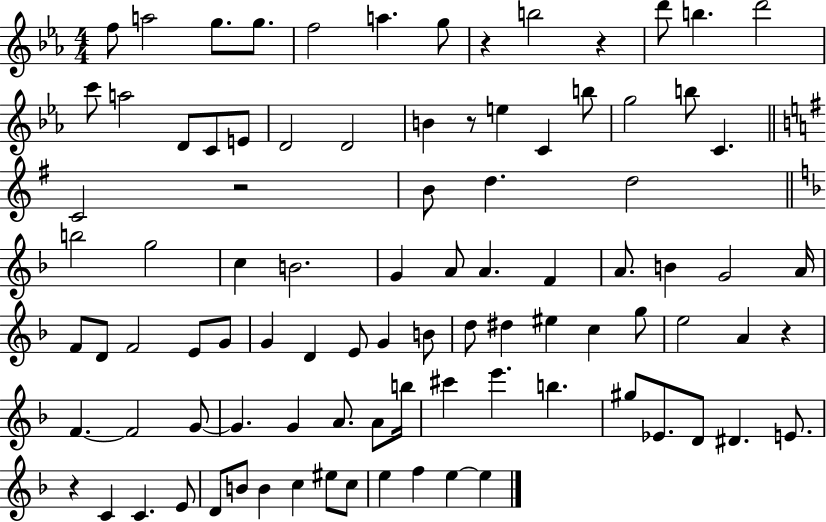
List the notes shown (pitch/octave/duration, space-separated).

F5/e A5/h G5/e. G5/e. F5/h A5/q. G5/e R/q B5/h R/q D6/e B5/q. D6/h C6/e A5/h D4/e C4/e E4/e D4/h D4/h B4/q R/e E5/q C4/q B5/e G5/h B5/e C4/q. C4/h R/h B4/e D5/q. D5/h B5/h G5/h C5/q B4/h. G4/q A4/e A4/q. F4/q A4/e. B4/q G4/h A4/s F4/e D4/e F4/h E4/e G4/e G4/q D4/q E4/e G4/q B4/e D5/e D#5/q E#5/q C5/q G5/e E5/h A4/q R/q F4/q. F4/h G4/e G4/q. G4/q A4/e. A4/e B5/s C#6/q E6/q. B5/q. G#5/e Eb4/e. D4/e D#4/q. E4/e. R/q C4/q C4/q. E4/e D4/e B4/e B4/q C5/q E#5/e C5/e E5/q F5/q E5/q E5/q